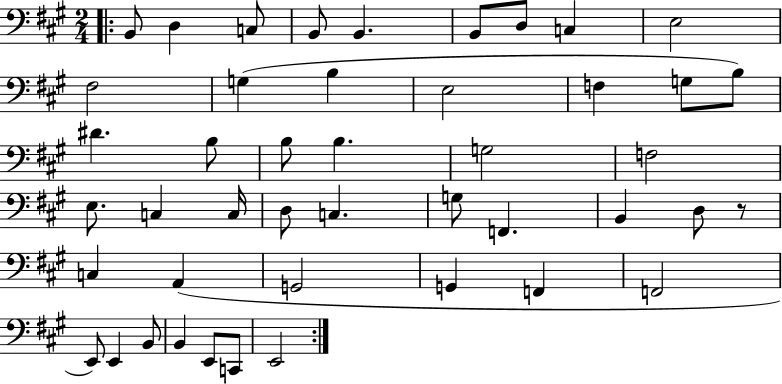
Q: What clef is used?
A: bass